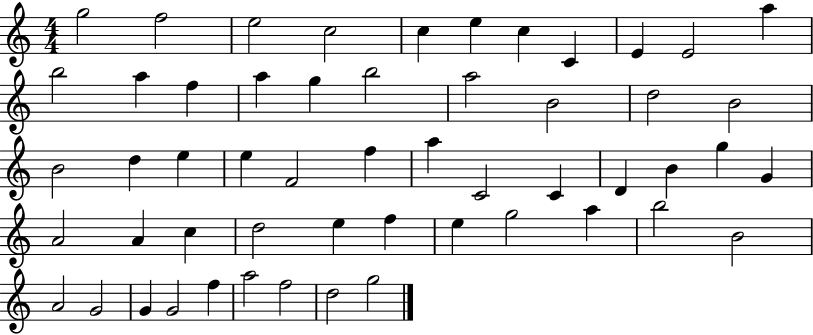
X:1
T:
M:4/4
L:1/8
K:C
g4 f4 | e4 c4 | c2 e2 c2 C2 | E2 E4 a2 |
b4 a2 f2 | a2 g2 b4 | a4 B4 | d4 B4 |
B4 d2 e2 | e2 F4 f2 | a2 C4 C2 | D2 B2 g2 G2 |
A4 A2 c2 | d4 e2 f2 | e2 g4 a2 | b4 B4 |
A4 G4 | G2 G4 f2 | a4 f4 | d4 g4 |]